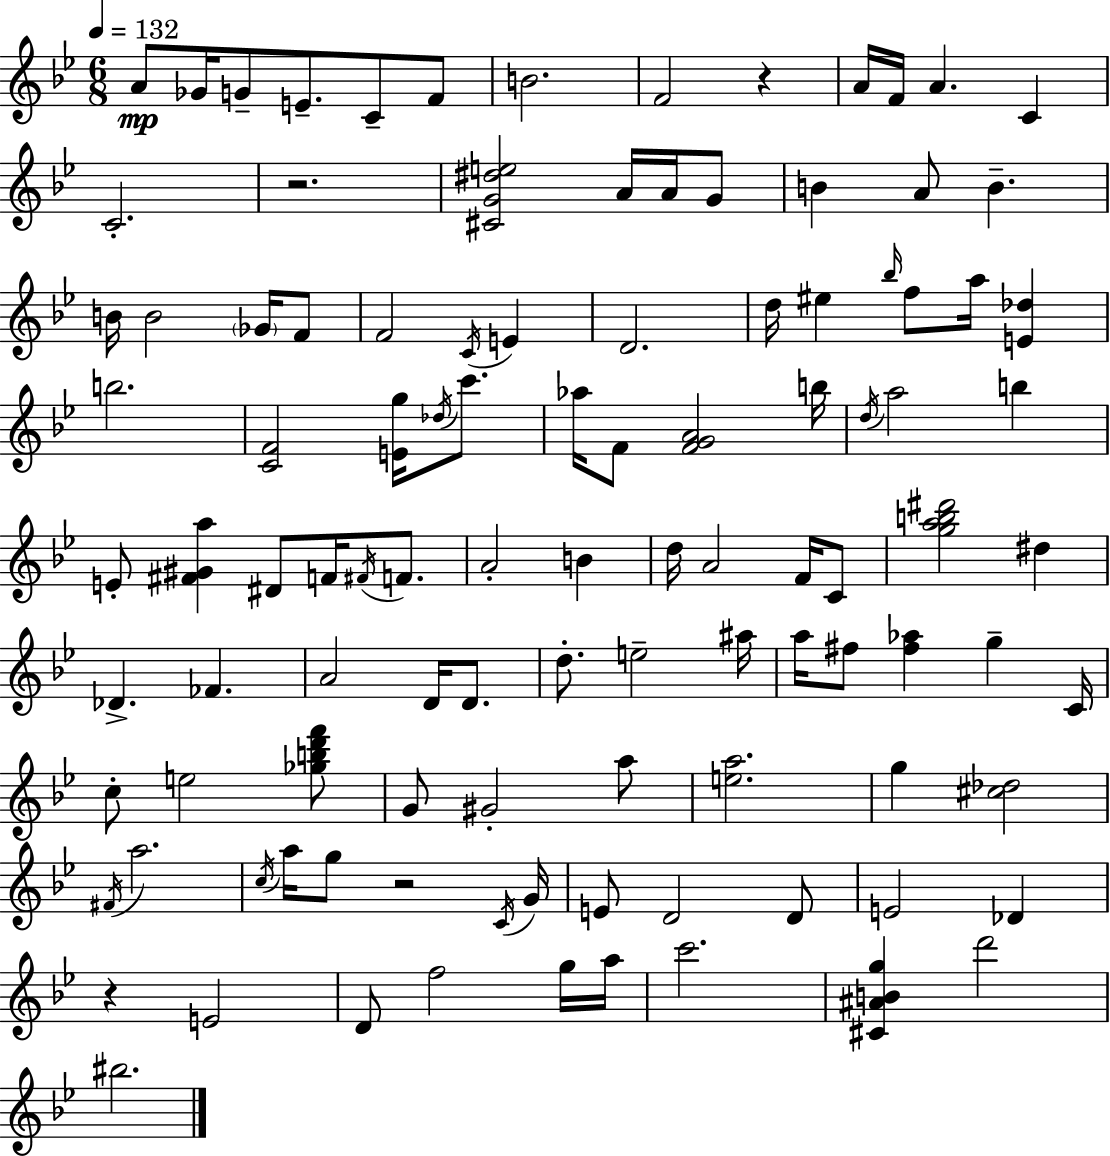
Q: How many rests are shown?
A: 4